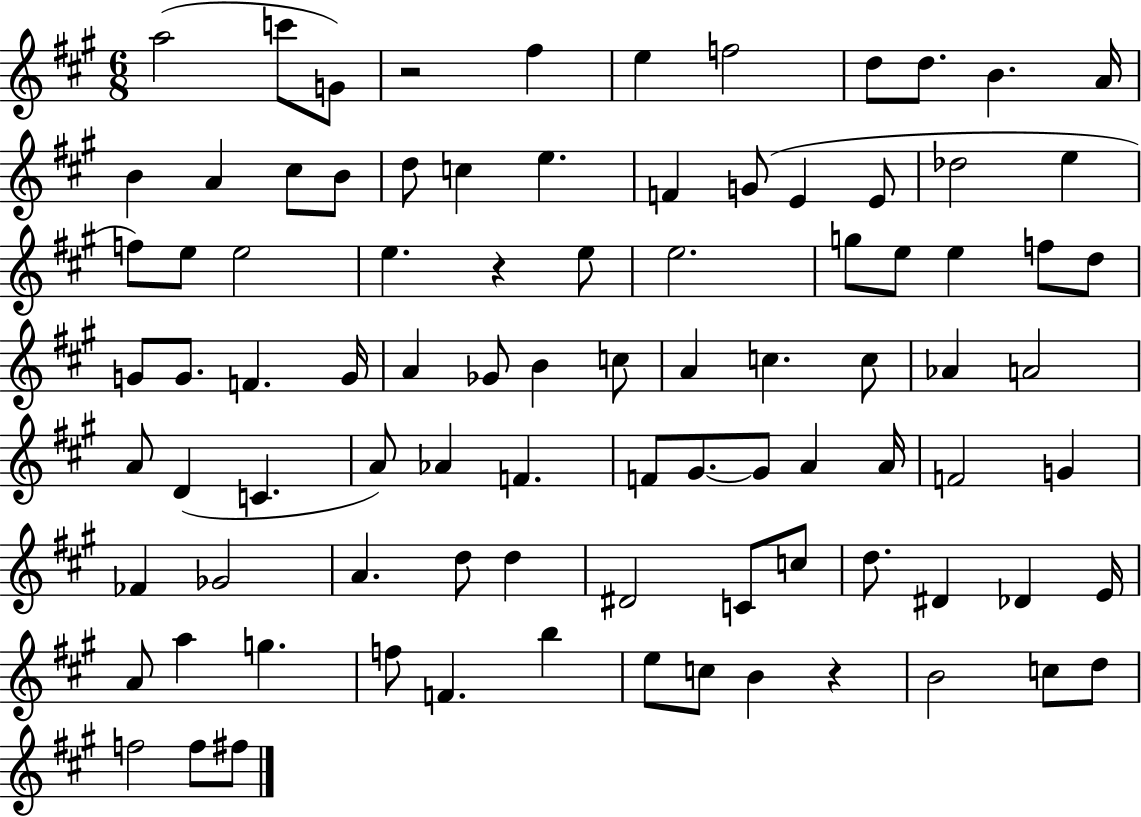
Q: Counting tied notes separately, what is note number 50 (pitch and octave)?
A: C4